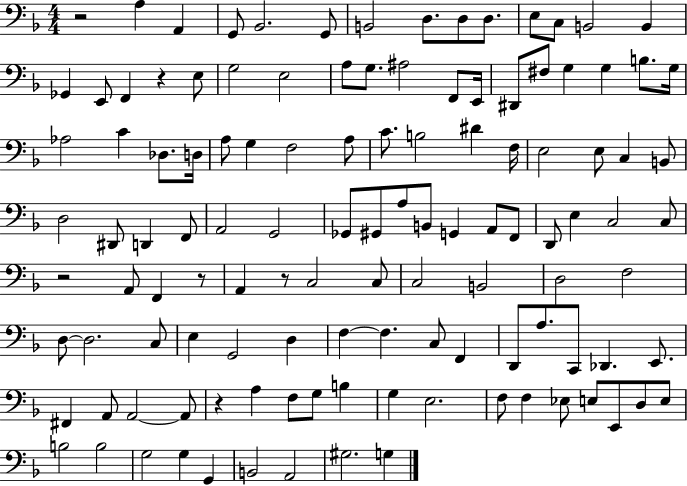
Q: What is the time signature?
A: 4/4